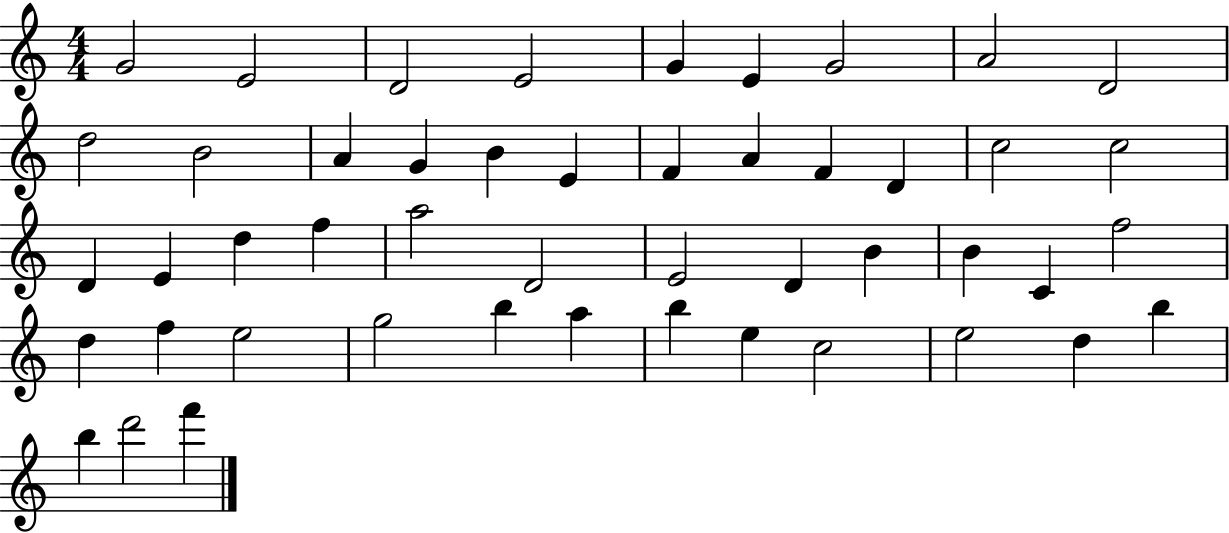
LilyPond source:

{
  \clef treble
  \numericTimeSignature
  \time 4/4
  \key c \major
  g'2 e'2 | d'2 e'2 | g'4 e'4 g'2 | a'2 d'2 | \break d''2 b'2 | a'4 g'4 b'4 e'4 | f'4 a'4 f'4 d'4 | c''2 c''2 | \break d'4 e'4 d''4 f''4 | a''2 d'2 | e'2 d'4 b'4 | b'4 c'4 f''2 | \break d''4 f''4 e''2 | g''2 b''4 a''4 | b''4 e''4 c''2 | e''2 d''4 b''4 | \break b''4 d'''2 f'''4 | \bar "|."
}